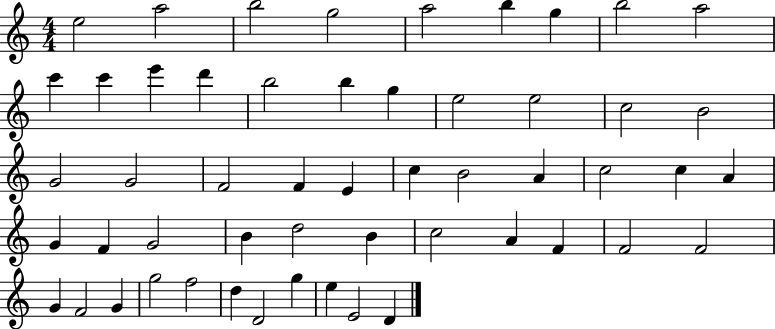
X:1
T:
M:4/4
L:1/8
K:C
e4 a4 | b4 g4 | a4 b2 g2 | b4 a4 |
c'2 c'2 e'2 d'2 | b4 b2 g2 | e4 e4 | c4 B4 |
G4 G4 | F4 F2 E2 | c2 B4 A2 | c4 c2 A2 |
G2 F2 G4 | B2 d4 B2 | c4 A2 F2 | F4 F4 |
G2 F4 G2 | g4 f4 | d2 D4 g2 | e2 E4 D2 |]